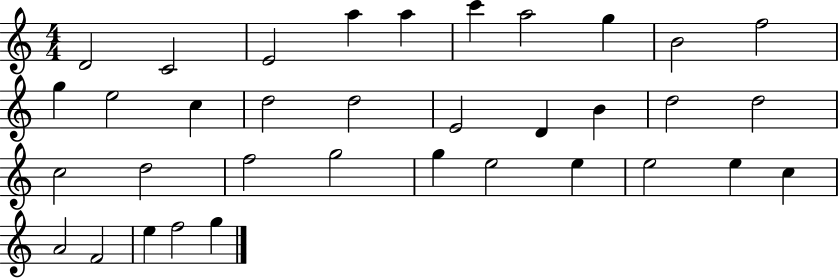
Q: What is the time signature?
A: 4/4